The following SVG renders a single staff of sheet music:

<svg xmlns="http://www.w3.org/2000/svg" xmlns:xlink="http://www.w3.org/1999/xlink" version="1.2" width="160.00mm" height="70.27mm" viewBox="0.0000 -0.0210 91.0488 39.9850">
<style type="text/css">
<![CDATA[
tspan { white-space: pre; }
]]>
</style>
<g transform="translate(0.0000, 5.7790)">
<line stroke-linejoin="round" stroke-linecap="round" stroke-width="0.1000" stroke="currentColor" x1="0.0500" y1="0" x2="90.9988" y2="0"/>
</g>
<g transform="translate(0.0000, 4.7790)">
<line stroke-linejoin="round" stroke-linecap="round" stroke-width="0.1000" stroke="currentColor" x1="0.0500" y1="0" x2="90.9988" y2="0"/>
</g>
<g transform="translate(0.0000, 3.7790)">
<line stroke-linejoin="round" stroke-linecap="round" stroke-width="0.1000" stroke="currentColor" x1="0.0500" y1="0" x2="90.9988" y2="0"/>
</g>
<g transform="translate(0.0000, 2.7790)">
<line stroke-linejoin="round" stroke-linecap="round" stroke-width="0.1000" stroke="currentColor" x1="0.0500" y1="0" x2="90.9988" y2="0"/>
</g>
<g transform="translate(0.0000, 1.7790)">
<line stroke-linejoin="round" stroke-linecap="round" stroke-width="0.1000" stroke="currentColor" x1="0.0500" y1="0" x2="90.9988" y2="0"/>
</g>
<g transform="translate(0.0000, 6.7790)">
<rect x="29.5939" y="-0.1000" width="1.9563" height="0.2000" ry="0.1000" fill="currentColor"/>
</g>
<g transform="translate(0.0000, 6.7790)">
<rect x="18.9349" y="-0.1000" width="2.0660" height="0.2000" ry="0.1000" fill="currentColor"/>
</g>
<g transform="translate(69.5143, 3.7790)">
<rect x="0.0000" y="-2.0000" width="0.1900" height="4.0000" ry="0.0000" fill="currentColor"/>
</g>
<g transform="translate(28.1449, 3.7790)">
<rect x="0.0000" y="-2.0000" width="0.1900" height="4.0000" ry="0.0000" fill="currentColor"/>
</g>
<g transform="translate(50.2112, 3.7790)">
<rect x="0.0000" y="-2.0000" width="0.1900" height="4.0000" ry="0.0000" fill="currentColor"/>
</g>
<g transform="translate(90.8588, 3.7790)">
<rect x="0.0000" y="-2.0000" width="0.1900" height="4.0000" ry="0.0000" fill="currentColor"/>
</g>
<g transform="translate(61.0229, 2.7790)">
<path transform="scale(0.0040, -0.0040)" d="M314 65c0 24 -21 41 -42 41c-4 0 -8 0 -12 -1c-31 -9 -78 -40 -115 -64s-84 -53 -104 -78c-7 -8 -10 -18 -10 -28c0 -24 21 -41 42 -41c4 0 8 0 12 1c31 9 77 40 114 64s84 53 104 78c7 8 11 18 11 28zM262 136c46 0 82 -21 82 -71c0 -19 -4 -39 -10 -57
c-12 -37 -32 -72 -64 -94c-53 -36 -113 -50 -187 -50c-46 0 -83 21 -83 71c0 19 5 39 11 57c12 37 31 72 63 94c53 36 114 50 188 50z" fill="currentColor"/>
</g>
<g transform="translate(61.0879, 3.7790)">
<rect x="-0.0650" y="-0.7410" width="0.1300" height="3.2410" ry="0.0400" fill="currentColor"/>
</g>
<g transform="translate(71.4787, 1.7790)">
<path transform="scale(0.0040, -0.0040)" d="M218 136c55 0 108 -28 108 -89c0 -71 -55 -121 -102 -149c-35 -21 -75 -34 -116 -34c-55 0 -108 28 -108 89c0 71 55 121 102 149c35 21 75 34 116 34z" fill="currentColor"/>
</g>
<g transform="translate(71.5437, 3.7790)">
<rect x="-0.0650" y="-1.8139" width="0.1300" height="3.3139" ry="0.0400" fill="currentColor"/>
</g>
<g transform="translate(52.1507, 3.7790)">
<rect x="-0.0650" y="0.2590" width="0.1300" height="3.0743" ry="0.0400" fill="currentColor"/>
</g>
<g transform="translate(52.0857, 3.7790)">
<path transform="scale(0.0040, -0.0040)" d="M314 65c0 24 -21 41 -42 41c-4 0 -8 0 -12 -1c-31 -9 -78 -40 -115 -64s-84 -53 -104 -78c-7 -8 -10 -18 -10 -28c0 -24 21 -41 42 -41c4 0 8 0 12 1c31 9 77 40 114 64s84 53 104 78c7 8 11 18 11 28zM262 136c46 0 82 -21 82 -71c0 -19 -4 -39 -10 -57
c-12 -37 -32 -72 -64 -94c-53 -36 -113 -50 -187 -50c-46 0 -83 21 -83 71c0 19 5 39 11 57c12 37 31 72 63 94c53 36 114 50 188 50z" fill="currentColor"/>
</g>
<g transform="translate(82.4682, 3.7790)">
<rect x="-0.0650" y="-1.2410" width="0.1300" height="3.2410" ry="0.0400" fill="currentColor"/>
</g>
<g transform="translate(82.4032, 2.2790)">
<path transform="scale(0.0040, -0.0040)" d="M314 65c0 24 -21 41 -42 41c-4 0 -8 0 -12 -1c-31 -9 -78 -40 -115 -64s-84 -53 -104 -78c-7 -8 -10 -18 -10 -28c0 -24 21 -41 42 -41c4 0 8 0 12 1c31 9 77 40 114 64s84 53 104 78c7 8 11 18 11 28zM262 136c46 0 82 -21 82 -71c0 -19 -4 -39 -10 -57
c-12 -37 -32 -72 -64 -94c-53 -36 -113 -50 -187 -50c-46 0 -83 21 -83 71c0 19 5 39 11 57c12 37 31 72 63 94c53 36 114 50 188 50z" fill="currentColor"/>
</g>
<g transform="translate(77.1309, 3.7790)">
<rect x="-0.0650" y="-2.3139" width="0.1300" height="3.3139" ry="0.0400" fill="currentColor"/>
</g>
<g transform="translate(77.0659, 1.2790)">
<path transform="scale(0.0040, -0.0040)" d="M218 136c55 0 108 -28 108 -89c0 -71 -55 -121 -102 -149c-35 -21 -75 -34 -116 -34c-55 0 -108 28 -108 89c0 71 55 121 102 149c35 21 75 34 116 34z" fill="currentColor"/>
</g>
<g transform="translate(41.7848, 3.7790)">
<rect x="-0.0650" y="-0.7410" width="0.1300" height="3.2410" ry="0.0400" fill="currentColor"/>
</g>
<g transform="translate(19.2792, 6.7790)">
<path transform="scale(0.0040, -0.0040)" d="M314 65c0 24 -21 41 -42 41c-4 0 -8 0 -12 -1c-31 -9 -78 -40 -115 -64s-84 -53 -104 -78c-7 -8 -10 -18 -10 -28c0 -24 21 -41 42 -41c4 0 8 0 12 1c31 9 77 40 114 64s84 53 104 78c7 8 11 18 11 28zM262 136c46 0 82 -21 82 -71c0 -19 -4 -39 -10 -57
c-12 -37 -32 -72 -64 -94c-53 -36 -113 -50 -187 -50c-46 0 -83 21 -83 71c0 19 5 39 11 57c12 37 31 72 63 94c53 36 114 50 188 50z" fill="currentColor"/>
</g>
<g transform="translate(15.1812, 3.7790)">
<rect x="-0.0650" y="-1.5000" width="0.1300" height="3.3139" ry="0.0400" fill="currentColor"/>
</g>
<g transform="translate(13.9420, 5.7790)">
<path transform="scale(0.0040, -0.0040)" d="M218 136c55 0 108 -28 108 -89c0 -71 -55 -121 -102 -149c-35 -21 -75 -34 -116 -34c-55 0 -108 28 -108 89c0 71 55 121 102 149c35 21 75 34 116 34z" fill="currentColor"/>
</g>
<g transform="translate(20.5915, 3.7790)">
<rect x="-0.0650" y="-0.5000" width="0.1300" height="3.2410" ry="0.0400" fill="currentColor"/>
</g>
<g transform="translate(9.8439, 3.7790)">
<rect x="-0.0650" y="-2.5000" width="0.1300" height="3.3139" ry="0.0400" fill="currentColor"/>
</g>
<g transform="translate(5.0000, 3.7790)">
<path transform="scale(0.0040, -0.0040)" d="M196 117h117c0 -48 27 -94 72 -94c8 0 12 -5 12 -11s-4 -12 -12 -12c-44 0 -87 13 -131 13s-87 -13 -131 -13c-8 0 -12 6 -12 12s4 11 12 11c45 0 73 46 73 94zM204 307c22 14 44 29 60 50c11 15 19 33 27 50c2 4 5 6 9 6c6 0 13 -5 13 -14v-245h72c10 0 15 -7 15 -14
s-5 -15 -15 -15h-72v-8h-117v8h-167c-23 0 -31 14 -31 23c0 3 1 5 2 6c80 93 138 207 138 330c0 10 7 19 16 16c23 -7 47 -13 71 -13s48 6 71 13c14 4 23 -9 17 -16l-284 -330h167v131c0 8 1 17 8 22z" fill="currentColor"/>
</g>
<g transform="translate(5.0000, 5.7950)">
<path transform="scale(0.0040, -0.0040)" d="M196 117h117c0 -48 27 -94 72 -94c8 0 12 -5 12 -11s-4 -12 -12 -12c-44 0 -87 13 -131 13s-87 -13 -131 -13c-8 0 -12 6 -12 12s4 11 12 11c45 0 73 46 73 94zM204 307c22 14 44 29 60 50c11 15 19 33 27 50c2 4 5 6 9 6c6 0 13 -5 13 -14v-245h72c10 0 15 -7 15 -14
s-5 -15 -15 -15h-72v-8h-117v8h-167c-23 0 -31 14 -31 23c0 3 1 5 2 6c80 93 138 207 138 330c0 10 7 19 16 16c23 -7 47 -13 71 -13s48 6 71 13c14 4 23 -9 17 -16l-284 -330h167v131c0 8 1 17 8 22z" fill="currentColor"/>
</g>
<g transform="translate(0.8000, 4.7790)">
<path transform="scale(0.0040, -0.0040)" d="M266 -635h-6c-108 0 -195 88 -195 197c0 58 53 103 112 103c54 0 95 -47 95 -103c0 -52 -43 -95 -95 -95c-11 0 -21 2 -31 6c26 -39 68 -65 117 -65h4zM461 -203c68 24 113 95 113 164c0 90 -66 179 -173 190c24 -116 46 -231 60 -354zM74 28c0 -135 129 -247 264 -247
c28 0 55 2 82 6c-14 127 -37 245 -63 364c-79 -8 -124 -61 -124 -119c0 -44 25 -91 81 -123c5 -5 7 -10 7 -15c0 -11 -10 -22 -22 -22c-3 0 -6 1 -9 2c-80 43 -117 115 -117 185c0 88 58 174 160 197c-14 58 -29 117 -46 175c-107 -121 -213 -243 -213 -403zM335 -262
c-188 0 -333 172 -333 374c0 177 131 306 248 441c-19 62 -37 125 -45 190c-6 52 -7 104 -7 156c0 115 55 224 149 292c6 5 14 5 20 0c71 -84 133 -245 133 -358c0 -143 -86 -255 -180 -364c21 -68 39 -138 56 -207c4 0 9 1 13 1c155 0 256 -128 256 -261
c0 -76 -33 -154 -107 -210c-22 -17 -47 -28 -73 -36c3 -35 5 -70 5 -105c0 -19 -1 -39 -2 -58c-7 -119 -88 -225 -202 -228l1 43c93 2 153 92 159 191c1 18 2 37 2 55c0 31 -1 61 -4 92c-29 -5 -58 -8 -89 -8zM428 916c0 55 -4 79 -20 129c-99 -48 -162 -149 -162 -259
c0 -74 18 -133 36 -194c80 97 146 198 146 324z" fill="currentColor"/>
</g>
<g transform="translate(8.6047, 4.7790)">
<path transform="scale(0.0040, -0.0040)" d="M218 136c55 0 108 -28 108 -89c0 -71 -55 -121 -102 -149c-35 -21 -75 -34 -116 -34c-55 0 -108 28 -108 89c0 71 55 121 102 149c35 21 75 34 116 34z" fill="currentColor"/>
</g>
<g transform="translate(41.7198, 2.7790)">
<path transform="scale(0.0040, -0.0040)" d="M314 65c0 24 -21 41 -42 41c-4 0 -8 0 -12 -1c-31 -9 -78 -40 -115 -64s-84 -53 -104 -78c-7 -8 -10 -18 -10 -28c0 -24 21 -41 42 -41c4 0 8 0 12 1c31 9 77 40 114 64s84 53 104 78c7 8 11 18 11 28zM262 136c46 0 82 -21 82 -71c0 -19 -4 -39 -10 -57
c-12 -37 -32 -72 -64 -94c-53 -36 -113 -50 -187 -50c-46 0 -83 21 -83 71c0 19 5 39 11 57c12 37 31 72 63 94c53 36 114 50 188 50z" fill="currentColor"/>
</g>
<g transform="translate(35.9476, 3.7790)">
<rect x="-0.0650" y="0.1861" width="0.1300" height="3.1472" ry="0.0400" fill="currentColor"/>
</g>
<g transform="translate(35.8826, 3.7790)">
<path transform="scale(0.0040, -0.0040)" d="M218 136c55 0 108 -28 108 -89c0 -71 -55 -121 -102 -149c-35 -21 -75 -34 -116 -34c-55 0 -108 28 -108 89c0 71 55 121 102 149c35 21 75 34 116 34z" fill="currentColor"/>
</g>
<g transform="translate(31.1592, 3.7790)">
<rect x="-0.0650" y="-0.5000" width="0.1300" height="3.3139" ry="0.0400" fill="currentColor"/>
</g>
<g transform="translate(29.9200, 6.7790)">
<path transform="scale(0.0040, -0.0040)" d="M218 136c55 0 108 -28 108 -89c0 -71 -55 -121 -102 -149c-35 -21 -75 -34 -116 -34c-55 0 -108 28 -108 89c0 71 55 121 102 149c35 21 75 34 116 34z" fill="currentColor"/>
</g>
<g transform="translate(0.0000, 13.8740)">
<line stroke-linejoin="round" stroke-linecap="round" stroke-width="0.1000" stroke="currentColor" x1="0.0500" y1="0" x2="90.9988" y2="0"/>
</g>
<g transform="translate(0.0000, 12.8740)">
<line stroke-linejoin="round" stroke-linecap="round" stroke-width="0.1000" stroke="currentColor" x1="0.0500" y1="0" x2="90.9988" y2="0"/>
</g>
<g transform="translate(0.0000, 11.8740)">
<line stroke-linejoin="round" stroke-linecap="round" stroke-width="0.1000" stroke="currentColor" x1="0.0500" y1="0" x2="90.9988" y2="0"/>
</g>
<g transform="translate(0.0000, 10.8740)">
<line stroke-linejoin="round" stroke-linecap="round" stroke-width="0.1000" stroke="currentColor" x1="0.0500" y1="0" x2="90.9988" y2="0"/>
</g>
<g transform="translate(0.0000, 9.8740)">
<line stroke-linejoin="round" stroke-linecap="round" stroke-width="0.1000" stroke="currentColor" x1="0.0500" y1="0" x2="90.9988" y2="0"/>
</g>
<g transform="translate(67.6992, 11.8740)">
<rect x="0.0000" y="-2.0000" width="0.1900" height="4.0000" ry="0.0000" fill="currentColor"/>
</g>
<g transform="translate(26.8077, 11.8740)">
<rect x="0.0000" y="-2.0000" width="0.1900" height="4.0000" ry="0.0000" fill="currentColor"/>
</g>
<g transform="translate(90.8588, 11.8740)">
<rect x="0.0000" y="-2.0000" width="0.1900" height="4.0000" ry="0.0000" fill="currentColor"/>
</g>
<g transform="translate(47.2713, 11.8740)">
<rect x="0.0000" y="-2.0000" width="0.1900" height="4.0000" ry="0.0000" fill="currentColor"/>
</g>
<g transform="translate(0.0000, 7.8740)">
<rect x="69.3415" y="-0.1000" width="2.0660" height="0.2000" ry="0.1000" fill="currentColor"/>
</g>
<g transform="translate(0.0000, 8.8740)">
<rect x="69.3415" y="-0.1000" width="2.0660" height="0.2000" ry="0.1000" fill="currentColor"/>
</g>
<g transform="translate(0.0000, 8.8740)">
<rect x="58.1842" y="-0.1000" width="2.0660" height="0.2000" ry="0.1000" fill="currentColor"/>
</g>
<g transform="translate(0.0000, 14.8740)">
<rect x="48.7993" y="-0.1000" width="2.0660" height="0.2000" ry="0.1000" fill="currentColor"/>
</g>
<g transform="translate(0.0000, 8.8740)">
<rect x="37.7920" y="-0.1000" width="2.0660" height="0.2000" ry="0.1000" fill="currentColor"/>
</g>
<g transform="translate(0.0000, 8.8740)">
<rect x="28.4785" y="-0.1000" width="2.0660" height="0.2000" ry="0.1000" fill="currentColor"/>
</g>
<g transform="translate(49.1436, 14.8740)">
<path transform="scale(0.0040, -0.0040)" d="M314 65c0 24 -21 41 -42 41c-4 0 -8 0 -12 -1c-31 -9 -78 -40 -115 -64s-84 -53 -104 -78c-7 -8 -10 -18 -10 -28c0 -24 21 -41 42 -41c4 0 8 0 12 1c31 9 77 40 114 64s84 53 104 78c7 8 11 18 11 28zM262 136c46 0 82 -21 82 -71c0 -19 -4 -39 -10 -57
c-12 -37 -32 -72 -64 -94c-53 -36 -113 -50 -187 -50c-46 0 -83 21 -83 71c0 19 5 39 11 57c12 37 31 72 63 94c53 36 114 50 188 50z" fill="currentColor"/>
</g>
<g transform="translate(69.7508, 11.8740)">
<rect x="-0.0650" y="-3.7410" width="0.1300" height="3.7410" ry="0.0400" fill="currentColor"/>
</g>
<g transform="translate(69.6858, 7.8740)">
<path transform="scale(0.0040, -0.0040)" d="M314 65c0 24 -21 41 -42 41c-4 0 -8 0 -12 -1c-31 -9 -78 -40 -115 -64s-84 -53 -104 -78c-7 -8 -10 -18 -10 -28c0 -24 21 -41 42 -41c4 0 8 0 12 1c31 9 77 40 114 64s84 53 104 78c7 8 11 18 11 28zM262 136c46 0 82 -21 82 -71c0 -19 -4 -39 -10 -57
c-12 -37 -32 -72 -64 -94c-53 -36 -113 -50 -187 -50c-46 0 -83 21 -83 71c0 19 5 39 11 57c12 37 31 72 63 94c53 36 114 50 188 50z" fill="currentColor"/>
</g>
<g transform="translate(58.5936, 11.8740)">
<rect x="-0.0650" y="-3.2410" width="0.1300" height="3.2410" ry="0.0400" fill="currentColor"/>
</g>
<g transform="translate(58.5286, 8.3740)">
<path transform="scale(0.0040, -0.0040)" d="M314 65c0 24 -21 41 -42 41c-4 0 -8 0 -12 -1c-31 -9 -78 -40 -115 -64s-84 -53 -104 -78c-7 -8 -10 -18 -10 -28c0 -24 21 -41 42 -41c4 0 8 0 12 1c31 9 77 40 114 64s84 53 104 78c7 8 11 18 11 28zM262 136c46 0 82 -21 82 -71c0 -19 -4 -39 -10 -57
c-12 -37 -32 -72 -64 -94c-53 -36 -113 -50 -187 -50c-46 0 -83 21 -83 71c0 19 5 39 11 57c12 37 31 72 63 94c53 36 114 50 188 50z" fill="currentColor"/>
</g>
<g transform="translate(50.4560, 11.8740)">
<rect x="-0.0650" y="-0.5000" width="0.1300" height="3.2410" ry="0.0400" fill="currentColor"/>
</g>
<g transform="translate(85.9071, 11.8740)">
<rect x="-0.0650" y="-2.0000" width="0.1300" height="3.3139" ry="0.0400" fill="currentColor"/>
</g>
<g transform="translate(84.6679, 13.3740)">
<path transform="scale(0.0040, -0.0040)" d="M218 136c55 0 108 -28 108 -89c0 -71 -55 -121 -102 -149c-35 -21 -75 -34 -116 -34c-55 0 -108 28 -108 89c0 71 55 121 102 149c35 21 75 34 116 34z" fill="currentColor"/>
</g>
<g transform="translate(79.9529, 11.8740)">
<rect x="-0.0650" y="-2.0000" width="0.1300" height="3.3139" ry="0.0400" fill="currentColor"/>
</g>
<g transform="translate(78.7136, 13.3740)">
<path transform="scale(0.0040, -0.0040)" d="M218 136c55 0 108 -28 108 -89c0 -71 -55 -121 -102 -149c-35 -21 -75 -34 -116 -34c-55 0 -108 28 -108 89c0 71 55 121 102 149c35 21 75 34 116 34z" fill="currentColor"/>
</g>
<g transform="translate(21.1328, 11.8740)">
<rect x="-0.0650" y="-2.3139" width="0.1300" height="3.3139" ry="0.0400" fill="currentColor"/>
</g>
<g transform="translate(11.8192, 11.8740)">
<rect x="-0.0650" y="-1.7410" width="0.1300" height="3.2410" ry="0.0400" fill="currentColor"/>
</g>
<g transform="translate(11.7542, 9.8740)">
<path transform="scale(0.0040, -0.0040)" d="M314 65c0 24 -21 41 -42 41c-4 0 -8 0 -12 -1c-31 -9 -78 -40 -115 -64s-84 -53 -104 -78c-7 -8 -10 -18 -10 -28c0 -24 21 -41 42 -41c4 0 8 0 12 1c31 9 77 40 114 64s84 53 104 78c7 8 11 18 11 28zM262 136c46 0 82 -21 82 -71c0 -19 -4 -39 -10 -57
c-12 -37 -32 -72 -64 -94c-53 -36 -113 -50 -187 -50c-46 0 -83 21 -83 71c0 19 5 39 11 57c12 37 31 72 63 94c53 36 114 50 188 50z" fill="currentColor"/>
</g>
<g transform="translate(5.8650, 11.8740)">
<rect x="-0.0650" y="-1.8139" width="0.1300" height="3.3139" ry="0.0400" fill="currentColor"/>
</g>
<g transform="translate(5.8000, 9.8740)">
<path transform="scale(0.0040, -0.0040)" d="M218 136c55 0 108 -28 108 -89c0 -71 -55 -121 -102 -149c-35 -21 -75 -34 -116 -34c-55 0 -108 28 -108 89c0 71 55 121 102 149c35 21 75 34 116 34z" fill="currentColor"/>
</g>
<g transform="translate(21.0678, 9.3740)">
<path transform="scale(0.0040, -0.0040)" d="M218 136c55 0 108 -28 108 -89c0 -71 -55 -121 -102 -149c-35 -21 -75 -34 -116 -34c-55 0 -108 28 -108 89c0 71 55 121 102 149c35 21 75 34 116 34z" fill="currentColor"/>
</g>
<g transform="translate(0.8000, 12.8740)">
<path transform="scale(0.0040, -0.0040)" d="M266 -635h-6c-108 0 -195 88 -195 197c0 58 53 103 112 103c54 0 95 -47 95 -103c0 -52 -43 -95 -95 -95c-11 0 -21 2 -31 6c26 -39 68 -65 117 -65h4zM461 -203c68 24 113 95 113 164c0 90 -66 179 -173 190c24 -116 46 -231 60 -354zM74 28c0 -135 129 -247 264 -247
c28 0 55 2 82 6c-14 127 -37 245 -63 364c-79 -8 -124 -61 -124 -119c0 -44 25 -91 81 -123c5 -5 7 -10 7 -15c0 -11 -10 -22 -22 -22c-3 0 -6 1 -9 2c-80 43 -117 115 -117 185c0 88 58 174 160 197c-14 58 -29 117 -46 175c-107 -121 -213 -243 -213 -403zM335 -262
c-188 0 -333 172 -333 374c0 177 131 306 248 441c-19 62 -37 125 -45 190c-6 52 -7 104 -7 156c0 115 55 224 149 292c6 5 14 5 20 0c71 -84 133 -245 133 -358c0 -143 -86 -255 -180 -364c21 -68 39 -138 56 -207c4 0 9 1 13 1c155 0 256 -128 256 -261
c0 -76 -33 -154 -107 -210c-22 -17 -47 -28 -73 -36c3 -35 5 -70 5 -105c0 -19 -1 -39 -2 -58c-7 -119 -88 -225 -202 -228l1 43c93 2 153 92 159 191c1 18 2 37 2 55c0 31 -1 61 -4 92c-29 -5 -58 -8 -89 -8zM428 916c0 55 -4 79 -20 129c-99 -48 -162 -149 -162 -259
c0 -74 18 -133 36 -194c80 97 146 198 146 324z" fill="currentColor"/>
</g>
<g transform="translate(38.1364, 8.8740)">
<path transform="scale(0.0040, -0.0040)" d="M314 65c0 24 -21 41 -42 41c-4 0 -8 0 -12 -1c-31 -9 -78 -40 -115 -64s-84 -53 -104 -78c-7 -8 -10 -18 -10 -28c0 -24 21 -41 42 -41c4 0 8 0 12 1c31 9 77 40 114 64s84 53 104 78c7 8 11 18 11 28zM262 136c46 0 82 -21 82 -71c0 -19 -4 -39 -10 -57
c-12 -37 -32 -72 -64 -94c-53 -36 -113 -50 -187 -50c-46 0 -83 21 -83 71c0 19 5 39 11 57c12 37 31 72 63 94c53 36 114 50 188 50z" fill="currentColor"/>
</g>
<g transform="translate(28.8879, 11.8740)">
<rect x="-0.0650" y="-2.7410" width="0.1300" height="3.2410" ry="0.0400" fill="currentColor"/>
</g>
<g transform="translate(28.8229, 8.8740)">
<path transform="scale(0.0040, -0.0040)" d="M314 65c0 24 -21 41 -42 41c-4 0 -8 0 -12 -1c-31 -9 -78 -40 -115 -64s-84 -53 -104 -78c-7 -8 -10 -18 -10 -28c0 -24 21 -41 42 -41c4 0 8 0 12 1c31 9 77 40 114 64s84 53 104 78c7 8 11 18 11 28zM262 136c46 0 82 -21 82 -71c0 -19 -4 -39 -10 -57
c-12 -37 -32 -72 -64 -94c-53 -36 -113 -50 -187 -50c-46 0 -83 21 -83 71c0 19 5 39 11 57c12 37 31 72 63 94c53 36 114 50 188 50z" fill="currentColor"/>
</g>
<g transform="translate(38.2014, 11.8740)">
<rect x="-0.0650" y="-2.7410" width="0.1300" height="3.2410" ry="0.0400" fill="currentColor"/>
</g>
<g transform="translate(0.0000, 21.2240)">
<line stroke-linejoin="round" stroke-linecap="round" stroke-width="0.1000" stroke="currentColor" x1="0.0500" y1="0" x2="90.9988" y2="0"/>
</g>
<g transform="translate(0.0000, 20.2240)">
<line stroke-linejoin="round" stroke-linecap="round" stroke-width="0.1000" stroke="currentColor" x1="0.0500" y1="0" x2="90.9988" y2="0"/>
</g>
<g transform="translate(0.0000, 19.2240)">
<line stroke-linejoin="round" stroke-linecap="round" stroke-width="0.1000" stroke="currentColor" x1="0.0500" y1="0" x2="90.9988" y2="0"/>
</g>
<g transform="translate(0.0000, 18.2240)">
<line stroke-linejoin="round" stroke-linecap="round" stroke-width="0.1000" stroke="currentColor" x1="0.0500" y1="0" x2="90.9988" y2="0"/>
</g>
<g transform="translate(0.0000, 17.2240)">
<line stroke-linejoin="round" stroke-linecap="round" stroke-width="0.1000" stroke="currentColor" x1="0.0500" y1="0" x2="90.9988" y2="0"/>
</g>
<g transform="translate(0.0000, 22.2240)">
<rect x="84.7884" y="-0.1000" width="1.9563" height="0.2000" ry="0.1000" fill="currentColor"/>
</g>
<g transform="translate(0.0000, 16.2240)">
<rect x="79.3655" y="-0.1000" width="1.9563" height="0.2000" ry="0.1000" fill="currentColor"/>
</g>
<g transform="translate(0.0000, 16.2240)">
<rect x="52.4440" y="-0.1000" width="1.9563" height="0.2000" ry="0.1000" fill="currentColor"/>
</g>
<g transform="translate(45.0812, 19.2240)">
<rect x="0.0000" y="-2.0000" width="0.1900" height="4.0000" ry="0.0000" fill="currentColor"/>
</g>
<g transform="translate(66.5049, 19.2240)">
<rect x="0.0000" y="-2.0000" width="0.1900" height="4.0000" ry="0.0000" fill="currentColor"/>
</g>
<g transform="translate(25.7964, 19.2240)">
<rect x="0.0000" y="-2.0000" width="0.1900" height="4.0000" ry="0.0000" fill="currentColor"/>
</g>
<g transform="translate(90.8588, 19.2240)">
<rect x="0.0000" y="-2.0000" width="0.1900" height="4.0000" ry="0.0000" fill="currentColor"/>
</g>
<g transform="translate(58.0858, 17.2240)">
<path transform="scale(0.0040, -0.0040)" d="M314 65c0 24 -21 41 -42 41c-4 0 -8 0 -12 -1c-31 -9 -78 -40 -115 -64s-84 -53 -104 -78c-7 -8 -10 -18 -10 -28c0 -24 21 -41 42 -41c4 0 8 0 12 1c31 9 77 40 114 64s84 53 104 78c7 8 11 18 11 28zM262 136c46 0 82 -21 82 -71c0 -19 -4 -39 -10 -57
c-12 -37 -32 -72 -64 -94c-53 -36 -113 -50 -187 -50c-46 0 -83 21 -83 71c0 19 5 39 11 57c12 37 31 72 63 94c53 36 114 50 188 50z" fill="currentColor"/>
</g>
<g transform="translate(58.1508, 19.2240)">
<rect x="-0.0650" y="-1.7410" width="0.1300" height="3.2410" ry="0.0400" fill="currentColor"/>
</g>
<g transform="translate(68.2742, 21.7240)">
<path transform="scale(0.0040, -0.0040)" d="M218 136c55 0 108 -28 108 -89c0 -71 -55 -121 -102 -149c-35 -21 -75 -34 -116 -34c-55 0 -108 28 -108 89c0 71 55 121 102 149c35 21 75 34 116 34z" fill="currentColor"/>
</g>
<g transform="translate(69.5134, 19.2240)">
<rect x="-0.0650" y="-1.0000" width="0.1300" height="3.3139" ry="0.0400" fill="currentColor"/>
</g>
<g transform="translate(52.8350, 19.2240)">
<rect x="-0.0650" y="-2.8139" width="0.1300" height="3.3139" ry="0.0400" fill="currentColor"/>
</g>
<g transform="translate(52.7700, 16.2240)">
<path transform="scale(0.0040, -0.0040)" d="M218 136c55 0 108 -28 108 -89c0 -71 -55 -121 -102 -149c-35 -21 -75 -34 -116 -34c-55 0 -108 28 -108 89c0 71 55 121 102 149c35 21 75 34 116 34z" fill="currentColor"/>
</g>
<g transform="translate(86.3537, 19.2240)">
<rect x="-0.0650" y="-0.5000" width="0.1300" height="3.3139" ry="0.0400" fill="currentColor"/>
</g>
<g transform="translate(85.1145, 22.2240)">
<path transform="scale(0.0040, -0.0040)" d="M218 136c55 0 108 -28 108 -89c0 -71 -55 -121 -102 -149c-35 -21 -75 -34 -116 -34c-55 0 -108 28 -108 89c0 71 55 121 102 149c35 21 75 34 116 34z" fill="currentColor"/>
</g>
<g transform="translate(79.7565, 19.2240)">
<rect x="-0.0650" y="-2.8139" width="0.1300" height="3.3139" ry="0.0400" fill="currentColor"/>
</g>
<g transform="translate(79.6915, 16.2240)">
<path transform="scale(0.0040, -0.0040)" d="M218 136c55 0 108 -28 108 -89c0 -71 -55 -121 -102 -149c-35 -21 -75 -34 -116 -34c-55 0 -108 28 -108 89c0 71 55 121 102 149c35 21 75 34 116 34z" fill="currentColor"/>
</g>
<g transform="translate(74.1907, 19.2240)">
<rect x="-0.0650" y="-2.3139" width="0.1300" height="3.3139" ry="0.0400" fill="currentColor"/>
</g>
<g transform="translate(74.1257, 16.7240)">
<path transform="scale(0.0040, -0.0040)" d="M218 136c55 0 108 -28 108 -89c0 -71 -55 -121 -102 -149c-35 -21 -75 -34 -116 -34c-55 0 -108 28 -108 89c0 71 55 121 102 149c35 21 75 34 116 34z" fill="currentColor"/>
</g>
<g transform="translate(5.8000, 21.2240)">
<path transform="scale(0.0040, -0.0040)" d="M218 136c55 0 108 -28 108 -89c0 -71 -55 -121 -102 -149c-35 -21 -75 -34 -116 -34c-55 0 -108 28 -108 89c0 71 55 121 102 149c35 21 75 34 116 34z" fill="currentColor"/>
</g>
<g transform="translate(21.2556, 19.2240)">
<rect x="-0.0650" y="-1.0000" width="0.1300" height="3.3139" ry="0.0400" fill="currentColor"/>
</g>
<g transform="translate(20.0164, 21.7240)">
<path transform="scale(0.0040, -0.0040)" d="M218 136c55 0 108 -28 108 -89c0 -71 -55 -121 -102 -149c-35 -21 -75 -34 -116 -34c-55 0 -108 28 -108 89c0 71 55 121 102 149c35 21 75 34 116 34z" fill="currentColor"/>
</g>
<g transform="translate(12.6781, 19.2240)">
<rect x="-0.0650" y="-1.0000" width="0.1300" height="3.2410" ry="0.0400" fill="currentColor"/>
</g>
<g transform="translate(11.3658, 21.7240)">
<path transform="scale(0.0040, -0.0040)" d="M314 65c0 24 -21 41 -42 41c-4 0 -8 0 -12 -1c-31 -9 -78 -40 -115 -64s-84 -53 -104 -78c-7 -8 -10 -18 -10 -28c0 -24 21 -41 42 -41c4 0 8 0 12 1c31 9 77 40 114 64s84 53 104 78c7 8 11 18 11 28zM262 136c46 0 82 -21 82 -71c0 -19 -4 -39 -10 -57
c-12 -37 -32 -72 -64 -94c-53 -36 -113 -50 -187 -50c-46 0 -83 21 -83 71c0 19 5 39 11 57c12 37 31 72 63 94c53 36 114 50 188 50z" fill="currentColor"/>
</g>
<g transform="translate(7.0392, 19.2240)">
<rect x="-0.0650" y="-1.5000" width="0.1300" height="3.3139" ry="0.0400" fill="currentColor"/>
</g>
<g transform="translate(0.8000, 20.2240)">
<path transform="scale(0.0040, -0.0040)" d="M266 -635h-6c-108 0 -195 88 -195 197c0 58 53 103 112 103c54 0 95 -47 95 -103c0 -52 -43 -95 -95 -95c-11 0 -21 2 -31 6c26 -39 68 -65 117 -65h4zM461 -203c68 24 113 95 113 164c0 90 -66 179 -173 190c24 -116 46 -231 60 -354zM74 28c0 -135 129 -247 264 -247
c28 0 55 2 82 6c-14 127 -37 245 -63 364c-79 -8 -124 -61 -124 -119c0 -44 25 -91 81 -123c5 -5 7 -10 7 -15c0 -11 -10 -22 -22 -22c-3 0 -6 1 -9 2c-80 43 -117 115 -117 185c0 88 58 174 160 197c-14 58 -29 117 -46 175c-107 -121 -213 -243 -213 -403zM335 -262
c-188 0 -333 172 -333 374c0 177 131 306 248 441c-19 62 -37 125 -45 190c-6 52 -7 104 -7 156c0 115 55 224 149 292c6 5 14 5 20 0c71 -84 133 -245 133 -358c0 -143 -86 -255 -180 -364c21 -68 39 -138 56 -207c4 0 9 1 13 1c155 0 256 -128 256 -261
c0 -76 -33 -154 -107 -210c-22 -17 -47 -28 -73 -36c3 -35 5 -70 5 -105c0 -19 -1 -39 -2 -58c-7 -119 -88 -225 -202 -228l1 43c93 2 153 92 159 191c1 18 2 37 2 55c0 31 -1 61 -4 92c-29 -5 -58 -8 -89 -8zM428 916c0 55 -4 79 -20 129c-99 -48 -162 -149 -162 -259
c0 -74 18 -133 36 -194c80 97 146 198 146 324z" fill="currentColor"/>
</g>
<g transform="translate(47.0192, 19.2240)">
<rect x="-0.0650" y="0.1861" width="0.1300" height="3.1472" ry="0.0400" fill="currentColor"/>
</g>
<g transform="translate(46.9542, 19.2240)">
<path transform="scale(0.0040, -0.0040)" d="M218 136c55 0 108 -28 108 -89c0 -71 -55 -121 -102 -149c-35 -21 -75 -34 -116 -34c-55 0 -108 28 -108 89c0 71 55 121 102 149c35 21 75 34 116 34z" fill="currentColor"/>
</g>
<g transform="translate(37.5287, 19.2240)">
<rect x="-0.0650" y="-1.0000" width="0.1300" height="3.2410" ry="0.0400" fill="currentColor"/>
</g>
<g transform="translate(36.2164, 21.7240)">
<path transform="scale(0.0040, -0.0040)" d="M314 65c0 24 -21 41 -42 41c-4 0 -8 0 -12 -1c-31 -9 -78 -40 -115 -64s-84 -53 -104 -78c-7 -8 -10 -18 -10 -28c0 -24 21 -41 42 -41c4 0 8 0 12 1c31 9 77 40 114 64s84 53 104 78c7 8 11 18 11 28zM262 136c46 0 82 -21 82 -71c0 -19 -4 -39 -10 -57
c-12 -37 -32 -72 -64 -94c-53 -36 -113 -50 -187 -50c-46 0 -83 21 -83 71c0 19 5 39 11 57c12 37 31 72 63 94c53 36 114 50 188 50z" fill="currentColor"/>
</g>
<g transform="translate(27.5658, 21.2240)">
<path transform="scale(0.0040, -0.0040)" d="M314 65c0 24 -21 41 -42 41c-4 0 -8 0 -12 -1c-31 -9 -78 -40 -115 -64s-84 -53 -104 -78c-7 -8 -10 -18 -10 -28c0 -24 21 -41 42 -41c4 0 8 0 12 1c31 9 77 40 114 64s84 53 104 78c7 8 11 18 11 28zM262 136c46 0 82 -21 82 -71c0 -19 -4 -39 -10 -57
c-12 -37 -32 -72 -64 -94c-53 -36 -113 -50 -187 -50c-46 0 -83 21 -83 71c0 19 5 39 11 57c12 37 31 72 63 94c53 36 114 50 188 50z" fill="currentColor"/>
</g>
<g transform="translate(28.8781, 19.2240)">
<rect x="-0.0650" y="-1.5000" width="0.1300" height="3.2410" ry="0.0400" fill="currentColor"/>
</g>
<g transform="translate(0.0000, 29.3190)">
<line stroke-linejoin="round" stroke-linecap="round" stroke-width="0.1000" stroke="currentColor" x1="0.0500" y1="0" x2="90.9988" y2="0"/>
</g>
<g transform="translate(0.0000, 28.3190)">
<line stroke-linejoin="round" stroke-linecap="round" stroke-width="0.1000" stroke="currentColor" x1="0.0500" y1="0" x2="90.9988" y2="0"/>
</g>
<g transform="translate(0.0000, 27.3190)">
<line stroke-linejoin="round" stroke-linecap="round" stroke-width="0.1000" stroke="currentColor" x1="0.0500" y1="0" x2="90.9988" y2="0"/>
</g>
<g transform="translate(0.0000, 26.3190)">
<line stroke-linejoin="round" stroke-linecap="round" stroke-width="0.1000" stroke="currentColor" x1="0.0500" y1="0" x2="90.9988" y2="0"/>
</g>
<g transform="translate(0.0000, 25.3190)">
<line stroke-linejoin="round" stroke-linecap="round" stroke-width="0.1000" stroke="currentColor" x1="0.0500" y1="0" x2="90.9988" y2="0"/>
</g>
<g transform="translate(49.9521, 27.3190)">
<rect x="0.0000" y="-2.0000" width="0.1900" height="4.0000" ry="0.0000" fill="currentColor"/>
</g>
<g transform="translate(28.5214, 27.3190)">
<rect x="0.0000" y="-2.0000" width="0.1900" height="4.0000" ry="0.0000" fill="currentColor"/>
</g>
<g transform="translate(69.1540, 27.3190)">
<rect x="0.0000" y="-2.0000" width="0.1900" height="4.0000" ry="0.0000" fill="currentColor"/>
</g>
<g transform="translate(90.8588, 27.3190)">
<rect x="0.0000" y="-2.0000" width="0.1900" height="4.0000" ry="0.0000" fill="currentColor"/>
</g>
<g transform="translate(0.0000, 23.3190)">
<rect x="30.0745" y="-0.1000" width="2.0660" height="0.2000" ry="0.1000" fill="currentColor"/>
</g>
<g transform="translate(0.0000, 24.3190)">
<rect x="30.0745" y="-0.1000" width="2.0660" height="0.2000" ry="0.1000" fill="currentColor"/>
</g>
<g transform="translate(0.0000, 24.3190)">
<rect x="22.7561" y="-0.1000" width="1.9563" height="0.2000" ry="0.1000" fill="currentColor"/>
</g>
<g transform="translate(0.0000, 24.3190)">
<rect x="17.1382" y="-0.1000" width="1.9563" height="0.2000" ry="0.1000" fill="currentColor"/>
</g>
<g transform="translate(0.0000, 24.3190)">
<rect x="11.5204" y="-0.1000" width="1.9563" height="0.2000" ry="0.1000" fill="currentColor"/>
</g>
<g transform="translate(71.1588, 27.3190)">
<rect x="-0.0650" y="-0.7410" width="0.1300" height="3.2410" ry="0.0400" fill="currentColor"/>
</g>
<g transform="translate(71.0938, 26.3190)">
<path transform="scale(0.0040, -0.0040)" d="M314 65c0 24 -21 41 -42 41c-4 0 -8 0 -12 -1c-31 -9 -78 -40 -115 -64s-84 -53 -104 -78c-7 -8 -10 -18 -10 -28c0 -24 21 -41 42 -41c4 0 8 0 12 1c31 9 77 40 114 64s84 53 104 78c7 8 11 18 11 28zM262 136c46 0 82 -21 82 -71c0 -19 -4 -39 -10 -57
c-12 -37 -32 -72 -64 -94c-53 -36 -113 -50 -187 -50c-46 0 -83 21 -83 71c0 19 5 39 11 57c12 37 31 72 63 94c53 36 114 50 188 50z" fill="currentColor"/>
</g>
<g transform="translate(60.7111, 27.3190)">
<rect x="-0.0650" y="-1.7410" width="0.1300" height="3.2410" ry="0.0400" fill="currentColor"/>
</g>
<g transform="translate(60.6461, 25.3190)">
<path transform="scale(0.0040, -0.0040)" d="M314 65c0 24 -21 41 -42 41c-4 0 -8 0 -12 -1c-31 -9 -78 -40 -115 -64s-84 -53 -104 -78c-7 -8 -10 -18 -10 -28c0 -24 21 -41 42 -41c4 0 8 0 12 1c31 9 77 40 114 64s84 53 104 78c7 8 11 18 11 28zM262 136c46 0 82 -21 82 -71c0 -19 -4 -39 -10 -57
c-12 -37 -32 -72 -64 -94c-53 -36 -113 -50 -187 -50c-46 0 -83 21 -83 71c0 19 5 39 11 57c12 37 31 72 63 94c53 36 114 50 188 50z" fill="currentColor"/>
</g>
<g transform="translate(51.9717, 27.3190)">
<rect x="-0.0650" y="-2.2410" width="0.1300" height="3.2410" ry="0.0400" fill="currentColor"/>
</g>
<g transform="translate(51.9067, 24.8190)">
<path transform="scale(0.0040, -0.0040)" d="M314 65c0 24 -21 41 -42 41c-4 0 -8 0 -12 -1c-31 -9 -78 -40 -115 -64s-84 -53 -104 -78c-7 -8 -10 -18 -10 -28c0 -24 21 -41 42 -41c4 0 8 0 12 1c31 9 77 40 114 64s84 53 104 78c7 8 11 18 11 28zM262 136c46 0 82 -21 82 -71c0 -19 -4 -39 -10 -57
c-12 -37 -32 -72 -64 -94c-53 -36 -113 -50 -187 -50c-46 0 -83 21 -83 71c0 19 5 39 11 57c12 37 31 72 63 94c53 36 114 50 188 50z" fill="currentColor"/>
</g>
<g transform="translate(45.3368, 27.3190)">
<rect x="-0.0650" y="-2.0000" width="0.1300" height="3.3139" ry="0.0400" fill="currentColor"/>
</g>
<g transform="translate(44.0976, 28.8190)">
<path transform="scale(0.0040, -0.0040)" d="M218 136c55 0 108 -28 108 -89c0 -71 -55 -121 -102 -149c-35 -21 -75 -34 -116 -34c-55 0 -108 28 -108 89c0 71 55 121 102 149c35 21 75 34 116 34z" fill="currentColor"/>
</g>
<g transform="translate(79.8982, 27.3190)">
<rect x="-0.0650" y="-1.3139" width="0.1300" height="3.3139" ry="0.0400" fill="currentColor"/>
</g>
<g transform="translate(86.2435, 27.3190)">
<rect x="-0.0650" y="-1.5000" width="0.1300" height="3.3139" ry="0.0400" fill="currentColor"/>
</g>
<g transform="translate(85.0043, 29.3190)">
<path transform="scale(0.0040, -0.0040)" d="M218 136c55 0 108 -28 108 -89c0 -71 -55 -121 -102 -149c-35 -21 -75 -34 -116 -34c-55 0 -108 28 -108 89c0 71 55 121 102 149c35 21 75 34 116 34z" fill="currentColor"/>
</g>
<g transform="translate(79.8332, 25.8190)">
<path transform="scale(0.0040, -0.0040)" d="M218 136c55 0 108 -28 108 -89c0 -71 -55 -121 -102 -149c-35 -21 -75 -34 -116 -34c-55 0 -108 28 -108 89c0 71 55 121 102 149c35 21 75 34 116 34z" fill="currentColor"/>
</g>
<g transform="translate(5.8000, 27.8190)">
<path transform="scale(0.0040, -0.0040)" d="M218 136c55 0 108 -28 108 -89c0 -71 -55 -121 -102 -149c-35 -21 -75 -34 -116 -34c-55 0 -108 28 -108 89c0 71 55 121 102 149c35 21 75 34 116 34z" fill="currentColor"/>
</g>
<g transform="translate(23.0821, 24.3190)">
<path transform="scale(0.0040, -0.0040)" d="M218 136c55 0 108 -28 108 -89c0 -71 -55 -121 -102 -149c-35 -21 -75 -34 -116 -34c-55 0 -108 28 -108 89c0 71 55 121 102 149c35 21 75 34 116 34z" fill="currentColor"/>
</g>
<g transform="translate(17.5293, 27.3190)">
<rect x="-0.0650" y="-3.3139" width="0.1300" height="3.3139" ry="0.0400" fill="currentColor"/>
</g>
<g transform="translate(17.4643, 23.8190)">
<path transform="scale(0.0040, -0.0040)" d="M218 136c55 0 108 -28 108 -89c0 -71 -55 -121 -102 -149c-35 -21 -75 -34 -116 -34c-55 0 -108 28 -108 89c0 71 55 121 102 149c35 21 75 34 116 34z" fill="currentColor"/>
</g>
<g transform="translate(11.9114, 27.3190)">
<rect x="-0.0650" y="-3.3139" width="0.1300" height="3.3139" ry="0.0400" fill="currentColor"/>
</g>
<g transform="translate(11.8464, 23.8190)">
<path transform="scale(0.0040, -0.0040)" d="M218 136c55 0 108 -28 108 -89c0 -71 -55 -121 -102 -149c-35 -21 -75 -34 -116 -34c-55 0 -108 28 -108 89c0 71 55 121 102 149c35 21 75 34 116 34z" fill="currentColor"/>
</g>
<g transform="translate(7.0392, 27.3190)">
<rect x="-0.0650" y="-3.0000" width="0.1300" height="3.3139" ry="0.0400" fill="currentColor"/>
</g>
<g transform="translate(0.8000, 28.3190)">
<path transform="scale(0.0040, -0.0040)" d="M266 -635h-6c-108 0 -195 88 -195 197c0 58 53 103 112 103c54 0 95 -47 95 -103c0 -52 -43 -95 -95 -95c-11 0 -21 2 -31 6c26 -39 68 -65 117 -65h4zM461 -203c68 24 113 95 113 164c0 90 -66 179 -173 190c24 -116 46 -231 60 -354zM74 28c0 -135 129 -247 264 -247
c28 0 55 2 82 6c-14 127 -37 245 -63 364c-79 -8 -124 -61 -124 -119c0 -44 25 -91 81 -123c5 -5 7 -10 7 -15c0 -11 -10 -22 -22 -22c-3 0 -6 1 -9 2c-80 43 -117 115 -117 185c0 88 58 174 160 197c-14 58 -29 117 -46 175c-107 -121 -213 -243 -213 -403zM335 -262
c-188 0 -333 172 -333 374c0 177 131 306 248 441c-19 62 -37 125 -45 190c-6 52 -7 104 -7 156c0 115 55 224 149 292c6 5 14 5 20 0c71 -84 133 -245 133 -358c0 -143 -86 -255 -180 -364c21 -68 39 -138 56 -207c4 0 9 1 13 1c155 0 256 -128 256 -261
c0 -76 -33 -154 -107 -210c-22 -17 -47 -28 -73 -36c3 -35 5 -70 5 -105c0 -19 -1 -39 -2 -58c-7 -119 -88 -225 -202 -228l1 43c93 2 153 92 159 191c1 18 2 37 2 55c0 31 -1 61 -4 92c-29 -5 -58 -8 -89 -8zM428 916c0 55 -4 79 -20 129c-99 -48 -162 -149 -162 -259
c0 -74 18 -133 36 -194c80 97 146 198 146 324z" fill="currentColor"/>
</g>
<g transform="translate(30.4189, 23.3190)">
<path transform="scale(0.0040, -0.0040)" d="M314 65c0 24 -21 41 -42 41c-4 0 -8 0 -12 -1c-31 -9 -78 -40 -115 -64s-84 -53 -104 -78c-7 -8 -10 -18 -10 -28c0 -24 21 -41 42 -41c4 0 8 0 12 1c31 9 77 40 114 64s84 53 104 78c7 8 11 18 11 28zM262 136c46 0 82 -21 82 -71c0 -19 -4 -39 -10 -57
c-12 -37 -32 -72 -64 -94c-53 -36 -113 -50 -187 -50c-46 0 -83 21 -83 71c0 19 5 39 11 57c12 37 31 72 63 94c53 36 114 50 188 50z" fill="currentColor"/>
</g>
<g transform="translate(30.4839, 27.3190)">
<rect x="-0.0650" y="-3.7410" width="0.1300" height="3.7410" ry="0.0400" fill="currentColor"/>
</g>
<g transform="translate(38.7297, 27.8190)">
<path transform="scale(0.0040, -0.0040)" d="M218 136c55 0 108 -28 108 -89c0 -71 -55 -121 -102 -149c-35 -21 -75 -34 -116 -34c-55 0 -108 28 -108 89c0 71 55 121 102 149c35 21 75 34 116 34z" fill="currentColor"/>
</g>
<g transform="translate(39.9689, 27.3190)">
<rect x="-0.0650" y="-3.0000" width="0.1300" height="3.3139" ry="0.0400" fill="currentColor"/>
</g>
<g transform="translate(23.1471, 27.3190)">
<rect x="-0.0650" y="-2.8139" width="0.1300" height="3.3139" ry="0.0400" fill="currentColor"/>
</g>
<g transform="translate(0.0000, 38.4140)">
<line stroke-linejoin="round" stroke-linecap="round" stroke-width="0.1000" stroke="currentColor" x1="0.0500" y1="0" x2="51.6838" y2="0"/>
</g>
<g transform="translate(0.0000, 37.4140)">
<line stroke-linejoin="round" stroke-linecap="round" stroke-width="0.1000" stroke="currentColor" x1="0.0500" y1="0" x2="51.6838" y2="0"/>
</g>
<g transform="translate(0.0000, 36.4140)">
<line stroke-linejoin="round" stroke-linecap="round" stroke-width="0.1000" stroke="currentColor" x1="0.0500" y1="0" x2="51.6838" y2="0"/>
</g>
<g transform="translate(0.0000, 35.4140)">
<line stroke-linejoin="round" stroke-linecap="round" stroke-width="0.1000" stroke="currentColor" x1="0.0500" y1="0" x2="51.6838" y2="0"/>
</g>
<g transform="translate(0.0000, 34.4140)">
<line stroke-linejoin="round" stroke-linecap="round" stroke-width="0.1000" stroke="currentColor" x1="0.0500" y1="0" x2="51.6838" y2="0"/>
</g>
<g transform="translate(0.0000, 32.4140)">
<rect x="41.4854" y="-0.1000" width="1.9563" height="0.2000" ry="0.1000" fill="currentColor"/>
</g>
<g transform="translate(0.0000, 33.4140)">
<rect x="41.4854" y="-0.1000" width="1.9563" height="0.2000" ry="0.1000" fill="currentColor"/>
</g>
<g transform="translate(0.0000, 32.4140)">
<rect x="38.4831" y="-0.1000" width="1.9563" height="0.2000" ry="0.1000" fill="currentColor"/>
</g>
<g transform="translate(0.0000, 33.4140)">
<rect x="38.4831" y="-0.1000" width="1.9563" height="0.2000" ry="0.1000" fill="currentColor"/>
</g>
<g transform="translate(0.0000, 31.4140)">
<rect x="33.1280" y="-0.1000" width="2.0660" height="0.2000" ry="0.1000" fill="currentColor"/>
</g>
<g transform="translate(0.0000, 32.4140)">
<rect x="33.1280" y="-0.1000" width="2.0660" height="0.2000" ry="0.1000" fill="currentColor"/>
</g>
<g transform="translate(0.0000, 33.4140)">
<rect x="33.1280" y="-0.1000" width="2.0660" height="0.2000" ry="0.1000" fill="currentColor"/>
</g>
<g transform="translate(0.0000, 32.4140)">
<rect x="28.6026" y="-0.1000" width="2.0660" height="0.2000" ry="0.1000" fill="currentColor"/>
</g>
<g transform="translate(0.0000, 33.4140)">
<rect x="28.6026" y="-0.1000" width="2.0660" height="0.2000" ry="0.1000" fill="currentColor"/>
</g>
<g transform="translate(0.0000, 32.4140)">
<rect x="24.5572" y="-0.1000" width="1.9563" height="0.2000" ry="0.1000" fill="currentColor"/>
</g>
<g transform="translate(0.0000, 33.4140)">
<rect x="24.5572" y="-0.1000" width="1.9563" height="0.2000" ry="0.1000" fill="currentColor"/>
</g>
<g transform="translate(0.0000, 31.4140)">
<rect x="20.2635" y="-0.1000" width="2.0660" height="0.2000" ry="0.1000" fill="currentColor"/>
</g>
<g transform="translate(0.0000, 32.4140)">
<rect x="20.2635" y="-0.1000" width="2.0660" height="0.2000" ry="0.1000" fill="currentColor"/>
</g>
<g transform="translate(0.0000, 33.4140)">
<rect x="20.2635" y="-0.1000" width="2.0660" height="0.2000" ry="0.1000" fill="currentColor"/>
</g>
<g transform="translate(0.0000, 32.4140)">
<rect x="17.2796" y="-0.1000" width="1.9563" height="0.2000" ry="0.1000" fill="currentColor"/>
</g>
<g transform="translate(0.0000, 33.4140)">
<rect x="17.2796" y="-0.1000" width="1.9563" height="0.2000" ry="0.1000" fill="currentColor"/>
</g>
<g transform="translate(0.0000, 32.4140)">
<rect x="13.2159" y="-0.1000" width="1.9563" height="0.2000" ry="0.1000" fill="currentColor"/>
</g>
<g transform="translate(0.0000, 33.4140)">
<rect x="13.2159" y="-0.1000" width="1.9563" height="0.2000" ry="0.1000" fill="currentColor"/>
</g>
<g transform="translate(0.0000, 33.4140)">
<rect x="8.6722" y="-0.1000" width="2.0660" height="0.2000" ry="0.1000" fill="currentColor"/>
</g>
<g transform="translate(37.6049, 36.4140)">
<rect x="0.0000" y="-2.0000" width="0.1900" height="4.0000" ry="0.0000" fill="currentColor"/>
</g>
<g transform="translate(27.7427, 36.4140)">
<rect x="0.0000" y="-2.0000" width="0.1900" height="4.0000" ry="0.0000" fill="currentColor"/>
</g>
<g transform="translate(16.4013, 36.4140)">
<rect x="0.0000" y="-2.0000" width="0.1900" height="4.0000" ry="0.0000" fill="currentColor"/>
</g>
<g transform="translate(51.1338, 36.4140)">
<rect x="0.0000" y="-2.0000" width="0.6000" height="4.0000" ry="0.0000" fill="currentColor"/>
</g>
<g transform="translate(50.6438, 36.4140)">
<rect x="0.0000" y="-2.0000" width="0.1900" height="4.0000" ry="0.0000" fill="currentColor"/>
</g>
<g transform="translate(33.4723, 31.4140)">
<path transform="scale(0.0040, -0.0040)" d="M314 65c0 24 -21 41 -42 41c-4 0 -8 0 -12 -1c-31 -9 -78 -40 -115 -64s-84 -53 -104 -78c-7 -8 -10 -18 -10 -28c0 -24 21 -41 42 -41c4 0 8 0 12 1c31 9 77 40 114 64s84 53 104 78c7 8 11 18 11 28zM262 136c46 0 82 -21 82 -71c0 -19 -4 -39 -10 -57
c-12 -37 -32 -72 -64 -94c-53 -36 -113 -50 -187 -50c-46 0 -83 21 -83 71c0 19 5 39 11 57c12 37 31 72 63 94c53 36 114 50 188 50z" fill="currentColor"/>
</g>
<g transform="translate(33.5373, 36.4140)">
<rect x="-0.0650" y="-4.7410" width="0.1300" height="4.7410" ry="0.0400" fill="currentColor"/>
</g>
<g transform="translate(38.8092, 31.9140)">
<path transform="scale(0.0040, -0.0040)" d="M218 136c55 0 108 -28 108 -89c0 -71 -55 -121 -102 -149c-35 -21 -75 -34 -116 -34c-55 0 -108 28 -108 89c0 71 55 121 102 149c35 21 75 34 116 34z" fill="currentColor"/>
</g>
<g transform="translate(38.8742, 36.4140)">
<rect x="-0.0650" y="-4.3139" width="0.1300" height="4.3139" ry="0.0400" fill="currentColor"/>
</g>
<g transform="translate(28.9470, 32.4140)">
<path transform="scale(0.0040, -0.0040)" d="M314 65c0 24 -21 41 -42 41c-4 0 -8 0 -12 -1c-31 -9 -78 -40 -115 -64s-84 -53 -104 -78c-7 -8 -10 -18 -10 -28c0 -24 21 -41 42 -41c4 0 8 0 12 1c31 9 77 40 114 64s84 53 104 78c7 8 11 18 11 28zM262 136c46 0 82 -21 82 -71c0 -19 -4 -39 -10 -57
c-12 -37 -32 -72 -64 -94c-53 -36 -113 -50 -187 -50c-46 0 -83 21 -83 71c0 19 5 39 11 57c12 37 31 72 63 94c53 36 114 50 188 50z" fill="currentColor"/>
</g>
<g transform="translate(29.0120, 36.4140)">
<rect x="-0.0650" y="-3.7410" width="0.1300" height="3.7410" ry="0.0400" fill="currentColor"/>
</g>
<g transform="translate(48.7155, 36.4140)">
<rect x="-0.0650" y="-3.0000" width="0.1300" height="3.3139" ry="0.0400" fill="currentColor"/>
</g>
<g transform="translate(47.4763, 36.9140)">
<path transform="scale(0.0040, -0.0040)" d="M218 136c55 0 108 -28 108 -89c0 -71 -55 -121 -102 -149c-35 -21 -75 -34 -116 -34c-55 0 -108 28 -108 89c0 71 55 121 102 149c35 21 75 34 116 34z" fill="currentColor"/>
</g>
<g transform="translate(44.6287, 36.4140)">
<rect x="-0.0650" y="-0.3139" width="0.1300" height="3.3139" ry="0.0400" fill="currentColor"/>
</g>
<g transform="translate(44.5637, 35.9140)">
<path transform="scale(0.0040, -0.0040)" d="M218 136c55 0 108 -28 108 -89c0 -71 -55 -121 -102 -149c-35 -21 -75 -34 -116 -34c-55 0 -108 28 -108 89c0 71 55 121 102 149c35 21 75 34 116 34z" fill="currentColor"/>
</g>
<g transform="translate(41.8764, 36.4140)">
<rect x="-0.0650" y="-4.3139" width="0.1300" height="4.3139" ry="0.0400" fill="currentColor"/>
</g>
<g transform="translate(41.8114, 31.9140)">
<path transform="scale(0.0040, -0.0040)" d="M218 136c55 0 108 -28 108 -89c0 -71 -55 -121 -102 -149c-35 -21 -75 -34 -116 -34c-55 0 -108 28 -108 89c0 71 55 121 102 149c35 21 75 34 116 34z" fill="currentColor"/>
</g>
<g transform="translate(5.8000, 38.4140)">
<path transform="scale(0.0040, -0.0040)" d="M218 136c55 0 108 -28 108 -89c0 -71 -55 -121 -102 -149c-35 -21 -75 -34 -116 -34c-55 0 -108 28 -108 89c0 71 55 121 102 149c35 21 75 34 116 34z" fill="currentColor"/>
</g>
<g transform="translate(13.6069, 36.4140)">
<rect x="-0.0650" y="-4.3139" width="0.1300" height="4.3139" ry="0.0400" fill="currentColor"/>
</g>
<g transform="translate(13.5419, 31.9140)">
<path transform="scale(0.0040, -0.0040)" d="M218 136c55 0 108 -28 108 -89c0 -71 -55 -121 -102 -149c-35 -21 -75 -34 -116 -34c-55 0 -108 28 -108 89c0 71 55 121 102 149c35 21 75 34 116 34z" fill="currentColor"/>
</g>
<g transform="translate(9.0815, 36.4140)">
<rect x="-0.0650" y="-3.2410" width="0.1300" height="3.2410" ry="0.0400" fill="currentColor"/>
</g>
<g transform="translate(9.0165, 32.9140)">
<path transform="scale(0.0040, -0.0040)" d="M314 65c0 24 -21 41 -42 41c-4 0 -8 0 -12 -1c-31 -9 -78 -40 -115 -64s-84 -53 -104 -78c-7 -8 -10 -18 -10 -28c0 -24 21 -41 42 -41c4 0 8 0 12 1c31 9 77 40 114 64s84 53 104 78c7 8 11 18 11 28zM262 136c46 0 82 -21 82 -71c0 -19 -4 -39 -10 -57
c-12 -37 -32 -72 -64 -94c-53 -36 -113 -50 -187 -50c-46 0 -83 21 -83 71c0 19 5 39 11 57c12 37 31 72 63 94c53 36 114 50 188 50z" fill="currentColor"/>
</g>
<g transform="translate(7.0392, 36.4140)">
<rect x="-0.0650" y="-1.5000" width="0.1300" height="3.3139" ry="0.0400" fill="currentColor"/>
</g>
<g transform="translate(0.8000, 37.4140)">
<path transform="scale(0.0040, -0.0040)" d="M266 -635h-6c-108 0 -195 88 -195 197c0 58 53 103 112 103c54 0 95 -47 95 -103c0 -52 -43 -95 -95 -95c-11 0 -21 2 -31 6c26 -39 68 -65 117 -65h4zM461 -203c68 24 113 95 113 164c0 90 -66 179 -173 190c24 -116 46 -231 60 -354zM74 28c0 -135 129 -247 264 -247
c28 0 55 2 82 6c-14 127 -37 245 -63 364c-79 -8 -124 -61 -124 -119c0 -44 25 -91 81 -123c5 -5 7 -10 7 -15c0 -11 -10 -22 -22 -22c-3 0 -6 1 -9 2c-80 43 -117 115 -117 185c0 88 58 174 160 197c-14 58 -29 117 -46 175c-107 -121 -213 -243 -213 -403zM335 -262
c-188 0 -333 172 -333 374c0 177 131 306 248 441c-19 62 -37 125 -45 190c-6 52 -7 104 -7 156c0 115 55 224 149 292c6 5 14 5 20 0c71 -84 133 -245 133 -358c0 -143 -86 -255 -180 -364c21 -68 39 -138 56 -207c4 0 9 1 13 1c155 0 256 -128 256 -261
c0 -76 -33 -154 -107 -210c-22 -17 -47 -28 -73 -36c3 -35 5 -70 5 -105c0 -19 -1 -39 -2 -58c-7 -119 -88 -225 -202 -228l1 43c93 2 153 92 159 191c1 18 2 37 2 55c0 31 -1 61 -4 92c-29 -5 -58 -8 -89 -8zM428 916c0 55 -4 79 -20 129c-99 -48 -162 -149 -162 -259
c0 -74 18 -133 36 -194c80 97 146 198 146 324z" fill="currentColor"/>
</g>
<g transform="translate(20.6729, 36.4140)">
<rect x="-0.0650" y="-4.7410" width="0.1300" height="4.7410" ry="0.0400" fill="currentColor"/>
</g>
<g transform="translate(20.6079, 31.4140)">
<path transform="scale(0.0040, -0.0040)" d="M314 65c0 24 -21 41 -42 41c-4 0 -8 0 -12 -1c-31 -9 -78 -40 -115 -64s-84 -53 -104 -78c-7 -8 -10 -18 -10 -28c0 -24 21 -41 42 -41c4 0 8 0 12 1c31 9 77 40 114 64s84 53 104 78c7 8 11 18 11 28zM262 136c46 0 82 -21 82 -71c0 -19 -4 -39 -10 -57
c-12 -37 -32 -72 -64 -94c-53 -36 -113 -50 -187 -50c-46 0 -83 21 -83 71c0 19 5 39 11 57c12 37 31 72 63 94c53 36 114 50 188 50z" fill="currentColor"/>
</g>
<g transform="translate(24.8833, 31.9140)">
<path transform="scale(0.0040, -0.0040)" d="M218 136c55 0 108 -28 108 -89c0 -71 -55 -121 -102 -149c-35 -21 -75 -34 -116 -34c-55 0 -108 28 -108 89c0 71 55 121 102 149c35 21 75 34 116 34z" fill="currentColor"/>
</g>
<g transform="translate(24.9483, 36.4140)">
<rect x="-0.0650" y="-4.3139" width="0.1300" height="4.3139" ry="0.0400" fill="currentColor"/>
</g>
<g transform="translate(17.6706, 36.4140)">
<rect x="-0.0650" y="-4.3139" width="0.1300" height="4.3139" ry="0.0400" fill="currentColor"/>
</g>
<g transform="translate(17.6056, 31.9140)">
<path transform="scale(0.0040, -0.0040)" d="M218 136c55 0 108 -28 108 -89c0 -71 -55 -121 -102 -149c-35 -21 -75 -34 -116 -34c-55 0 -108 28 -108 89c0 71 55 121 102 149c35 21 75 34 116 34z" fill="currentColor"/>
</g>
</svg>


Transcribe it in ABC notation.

X:1
T:
M:4/4
L:1/8
K:C
G2 E2 C4 | C2 B2 d4 | B4 d4 | f2 g2 e4 |
f2 f4 g2 | a4 a4 | C4 b4 | c'4 F2 F2 |
E2 D4 D2 | E4 D4 | B2 a2 f4 | D2 g2 a2 C2 |
A2 b2 b2 a2 | c'4 A2 F2 | g4 f4 | d4 e2 E2 |
E2 b4 d'2 | d'2 e'4 d'2 | c'4 e'4 | d'2 d'2 c2 A2 |]